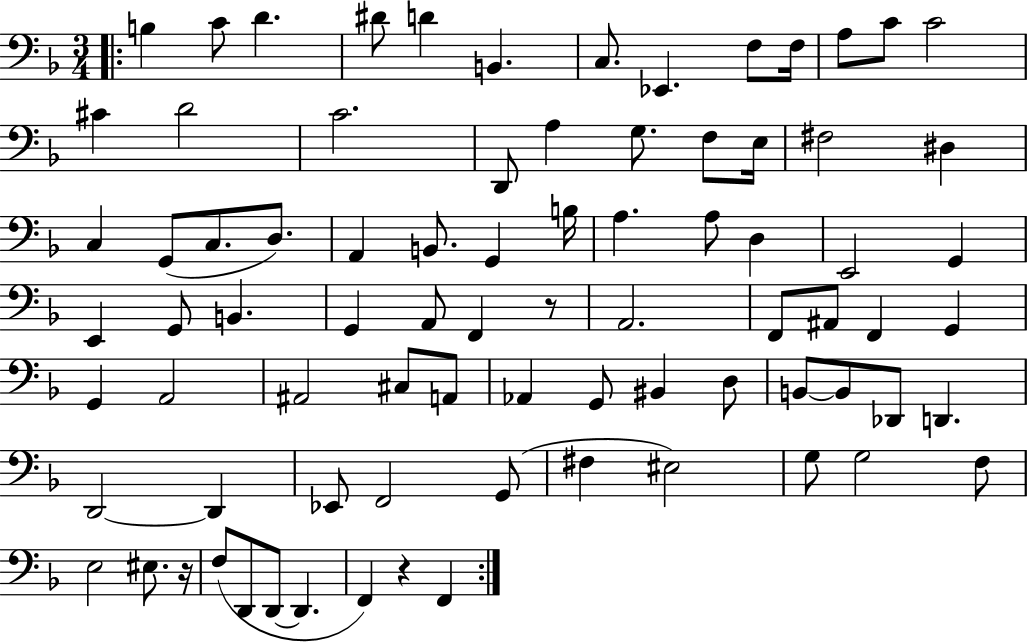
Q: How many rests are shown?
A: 3